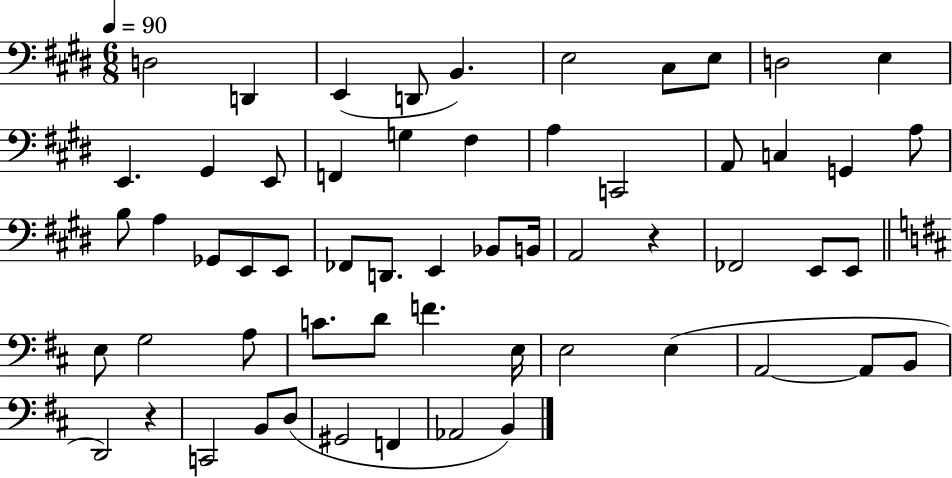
D3/h D2/q E2/q D2/e B2/q. E3/h C#3/e E3/e D3/h E3/q E2/q. G#2/q E2/e F2/q G3/q F#3/q A3/q C2/h A2/e C3/q G2/q A3/e B3/e A3/q Gb2/e E2/e E2/e Fb2/e D2/e. E2/q Bb2/e B2/s A2/h R/q Fb2/h E2/e E2/e E3/e G3/h A3/e C4/e. D4/e F4/q. E3/s E3/h E3/q A2/h A2/e B2/e D2/h R/q C2/h B2/e D3/e G#2/h F2/q Ab2/h B2/q